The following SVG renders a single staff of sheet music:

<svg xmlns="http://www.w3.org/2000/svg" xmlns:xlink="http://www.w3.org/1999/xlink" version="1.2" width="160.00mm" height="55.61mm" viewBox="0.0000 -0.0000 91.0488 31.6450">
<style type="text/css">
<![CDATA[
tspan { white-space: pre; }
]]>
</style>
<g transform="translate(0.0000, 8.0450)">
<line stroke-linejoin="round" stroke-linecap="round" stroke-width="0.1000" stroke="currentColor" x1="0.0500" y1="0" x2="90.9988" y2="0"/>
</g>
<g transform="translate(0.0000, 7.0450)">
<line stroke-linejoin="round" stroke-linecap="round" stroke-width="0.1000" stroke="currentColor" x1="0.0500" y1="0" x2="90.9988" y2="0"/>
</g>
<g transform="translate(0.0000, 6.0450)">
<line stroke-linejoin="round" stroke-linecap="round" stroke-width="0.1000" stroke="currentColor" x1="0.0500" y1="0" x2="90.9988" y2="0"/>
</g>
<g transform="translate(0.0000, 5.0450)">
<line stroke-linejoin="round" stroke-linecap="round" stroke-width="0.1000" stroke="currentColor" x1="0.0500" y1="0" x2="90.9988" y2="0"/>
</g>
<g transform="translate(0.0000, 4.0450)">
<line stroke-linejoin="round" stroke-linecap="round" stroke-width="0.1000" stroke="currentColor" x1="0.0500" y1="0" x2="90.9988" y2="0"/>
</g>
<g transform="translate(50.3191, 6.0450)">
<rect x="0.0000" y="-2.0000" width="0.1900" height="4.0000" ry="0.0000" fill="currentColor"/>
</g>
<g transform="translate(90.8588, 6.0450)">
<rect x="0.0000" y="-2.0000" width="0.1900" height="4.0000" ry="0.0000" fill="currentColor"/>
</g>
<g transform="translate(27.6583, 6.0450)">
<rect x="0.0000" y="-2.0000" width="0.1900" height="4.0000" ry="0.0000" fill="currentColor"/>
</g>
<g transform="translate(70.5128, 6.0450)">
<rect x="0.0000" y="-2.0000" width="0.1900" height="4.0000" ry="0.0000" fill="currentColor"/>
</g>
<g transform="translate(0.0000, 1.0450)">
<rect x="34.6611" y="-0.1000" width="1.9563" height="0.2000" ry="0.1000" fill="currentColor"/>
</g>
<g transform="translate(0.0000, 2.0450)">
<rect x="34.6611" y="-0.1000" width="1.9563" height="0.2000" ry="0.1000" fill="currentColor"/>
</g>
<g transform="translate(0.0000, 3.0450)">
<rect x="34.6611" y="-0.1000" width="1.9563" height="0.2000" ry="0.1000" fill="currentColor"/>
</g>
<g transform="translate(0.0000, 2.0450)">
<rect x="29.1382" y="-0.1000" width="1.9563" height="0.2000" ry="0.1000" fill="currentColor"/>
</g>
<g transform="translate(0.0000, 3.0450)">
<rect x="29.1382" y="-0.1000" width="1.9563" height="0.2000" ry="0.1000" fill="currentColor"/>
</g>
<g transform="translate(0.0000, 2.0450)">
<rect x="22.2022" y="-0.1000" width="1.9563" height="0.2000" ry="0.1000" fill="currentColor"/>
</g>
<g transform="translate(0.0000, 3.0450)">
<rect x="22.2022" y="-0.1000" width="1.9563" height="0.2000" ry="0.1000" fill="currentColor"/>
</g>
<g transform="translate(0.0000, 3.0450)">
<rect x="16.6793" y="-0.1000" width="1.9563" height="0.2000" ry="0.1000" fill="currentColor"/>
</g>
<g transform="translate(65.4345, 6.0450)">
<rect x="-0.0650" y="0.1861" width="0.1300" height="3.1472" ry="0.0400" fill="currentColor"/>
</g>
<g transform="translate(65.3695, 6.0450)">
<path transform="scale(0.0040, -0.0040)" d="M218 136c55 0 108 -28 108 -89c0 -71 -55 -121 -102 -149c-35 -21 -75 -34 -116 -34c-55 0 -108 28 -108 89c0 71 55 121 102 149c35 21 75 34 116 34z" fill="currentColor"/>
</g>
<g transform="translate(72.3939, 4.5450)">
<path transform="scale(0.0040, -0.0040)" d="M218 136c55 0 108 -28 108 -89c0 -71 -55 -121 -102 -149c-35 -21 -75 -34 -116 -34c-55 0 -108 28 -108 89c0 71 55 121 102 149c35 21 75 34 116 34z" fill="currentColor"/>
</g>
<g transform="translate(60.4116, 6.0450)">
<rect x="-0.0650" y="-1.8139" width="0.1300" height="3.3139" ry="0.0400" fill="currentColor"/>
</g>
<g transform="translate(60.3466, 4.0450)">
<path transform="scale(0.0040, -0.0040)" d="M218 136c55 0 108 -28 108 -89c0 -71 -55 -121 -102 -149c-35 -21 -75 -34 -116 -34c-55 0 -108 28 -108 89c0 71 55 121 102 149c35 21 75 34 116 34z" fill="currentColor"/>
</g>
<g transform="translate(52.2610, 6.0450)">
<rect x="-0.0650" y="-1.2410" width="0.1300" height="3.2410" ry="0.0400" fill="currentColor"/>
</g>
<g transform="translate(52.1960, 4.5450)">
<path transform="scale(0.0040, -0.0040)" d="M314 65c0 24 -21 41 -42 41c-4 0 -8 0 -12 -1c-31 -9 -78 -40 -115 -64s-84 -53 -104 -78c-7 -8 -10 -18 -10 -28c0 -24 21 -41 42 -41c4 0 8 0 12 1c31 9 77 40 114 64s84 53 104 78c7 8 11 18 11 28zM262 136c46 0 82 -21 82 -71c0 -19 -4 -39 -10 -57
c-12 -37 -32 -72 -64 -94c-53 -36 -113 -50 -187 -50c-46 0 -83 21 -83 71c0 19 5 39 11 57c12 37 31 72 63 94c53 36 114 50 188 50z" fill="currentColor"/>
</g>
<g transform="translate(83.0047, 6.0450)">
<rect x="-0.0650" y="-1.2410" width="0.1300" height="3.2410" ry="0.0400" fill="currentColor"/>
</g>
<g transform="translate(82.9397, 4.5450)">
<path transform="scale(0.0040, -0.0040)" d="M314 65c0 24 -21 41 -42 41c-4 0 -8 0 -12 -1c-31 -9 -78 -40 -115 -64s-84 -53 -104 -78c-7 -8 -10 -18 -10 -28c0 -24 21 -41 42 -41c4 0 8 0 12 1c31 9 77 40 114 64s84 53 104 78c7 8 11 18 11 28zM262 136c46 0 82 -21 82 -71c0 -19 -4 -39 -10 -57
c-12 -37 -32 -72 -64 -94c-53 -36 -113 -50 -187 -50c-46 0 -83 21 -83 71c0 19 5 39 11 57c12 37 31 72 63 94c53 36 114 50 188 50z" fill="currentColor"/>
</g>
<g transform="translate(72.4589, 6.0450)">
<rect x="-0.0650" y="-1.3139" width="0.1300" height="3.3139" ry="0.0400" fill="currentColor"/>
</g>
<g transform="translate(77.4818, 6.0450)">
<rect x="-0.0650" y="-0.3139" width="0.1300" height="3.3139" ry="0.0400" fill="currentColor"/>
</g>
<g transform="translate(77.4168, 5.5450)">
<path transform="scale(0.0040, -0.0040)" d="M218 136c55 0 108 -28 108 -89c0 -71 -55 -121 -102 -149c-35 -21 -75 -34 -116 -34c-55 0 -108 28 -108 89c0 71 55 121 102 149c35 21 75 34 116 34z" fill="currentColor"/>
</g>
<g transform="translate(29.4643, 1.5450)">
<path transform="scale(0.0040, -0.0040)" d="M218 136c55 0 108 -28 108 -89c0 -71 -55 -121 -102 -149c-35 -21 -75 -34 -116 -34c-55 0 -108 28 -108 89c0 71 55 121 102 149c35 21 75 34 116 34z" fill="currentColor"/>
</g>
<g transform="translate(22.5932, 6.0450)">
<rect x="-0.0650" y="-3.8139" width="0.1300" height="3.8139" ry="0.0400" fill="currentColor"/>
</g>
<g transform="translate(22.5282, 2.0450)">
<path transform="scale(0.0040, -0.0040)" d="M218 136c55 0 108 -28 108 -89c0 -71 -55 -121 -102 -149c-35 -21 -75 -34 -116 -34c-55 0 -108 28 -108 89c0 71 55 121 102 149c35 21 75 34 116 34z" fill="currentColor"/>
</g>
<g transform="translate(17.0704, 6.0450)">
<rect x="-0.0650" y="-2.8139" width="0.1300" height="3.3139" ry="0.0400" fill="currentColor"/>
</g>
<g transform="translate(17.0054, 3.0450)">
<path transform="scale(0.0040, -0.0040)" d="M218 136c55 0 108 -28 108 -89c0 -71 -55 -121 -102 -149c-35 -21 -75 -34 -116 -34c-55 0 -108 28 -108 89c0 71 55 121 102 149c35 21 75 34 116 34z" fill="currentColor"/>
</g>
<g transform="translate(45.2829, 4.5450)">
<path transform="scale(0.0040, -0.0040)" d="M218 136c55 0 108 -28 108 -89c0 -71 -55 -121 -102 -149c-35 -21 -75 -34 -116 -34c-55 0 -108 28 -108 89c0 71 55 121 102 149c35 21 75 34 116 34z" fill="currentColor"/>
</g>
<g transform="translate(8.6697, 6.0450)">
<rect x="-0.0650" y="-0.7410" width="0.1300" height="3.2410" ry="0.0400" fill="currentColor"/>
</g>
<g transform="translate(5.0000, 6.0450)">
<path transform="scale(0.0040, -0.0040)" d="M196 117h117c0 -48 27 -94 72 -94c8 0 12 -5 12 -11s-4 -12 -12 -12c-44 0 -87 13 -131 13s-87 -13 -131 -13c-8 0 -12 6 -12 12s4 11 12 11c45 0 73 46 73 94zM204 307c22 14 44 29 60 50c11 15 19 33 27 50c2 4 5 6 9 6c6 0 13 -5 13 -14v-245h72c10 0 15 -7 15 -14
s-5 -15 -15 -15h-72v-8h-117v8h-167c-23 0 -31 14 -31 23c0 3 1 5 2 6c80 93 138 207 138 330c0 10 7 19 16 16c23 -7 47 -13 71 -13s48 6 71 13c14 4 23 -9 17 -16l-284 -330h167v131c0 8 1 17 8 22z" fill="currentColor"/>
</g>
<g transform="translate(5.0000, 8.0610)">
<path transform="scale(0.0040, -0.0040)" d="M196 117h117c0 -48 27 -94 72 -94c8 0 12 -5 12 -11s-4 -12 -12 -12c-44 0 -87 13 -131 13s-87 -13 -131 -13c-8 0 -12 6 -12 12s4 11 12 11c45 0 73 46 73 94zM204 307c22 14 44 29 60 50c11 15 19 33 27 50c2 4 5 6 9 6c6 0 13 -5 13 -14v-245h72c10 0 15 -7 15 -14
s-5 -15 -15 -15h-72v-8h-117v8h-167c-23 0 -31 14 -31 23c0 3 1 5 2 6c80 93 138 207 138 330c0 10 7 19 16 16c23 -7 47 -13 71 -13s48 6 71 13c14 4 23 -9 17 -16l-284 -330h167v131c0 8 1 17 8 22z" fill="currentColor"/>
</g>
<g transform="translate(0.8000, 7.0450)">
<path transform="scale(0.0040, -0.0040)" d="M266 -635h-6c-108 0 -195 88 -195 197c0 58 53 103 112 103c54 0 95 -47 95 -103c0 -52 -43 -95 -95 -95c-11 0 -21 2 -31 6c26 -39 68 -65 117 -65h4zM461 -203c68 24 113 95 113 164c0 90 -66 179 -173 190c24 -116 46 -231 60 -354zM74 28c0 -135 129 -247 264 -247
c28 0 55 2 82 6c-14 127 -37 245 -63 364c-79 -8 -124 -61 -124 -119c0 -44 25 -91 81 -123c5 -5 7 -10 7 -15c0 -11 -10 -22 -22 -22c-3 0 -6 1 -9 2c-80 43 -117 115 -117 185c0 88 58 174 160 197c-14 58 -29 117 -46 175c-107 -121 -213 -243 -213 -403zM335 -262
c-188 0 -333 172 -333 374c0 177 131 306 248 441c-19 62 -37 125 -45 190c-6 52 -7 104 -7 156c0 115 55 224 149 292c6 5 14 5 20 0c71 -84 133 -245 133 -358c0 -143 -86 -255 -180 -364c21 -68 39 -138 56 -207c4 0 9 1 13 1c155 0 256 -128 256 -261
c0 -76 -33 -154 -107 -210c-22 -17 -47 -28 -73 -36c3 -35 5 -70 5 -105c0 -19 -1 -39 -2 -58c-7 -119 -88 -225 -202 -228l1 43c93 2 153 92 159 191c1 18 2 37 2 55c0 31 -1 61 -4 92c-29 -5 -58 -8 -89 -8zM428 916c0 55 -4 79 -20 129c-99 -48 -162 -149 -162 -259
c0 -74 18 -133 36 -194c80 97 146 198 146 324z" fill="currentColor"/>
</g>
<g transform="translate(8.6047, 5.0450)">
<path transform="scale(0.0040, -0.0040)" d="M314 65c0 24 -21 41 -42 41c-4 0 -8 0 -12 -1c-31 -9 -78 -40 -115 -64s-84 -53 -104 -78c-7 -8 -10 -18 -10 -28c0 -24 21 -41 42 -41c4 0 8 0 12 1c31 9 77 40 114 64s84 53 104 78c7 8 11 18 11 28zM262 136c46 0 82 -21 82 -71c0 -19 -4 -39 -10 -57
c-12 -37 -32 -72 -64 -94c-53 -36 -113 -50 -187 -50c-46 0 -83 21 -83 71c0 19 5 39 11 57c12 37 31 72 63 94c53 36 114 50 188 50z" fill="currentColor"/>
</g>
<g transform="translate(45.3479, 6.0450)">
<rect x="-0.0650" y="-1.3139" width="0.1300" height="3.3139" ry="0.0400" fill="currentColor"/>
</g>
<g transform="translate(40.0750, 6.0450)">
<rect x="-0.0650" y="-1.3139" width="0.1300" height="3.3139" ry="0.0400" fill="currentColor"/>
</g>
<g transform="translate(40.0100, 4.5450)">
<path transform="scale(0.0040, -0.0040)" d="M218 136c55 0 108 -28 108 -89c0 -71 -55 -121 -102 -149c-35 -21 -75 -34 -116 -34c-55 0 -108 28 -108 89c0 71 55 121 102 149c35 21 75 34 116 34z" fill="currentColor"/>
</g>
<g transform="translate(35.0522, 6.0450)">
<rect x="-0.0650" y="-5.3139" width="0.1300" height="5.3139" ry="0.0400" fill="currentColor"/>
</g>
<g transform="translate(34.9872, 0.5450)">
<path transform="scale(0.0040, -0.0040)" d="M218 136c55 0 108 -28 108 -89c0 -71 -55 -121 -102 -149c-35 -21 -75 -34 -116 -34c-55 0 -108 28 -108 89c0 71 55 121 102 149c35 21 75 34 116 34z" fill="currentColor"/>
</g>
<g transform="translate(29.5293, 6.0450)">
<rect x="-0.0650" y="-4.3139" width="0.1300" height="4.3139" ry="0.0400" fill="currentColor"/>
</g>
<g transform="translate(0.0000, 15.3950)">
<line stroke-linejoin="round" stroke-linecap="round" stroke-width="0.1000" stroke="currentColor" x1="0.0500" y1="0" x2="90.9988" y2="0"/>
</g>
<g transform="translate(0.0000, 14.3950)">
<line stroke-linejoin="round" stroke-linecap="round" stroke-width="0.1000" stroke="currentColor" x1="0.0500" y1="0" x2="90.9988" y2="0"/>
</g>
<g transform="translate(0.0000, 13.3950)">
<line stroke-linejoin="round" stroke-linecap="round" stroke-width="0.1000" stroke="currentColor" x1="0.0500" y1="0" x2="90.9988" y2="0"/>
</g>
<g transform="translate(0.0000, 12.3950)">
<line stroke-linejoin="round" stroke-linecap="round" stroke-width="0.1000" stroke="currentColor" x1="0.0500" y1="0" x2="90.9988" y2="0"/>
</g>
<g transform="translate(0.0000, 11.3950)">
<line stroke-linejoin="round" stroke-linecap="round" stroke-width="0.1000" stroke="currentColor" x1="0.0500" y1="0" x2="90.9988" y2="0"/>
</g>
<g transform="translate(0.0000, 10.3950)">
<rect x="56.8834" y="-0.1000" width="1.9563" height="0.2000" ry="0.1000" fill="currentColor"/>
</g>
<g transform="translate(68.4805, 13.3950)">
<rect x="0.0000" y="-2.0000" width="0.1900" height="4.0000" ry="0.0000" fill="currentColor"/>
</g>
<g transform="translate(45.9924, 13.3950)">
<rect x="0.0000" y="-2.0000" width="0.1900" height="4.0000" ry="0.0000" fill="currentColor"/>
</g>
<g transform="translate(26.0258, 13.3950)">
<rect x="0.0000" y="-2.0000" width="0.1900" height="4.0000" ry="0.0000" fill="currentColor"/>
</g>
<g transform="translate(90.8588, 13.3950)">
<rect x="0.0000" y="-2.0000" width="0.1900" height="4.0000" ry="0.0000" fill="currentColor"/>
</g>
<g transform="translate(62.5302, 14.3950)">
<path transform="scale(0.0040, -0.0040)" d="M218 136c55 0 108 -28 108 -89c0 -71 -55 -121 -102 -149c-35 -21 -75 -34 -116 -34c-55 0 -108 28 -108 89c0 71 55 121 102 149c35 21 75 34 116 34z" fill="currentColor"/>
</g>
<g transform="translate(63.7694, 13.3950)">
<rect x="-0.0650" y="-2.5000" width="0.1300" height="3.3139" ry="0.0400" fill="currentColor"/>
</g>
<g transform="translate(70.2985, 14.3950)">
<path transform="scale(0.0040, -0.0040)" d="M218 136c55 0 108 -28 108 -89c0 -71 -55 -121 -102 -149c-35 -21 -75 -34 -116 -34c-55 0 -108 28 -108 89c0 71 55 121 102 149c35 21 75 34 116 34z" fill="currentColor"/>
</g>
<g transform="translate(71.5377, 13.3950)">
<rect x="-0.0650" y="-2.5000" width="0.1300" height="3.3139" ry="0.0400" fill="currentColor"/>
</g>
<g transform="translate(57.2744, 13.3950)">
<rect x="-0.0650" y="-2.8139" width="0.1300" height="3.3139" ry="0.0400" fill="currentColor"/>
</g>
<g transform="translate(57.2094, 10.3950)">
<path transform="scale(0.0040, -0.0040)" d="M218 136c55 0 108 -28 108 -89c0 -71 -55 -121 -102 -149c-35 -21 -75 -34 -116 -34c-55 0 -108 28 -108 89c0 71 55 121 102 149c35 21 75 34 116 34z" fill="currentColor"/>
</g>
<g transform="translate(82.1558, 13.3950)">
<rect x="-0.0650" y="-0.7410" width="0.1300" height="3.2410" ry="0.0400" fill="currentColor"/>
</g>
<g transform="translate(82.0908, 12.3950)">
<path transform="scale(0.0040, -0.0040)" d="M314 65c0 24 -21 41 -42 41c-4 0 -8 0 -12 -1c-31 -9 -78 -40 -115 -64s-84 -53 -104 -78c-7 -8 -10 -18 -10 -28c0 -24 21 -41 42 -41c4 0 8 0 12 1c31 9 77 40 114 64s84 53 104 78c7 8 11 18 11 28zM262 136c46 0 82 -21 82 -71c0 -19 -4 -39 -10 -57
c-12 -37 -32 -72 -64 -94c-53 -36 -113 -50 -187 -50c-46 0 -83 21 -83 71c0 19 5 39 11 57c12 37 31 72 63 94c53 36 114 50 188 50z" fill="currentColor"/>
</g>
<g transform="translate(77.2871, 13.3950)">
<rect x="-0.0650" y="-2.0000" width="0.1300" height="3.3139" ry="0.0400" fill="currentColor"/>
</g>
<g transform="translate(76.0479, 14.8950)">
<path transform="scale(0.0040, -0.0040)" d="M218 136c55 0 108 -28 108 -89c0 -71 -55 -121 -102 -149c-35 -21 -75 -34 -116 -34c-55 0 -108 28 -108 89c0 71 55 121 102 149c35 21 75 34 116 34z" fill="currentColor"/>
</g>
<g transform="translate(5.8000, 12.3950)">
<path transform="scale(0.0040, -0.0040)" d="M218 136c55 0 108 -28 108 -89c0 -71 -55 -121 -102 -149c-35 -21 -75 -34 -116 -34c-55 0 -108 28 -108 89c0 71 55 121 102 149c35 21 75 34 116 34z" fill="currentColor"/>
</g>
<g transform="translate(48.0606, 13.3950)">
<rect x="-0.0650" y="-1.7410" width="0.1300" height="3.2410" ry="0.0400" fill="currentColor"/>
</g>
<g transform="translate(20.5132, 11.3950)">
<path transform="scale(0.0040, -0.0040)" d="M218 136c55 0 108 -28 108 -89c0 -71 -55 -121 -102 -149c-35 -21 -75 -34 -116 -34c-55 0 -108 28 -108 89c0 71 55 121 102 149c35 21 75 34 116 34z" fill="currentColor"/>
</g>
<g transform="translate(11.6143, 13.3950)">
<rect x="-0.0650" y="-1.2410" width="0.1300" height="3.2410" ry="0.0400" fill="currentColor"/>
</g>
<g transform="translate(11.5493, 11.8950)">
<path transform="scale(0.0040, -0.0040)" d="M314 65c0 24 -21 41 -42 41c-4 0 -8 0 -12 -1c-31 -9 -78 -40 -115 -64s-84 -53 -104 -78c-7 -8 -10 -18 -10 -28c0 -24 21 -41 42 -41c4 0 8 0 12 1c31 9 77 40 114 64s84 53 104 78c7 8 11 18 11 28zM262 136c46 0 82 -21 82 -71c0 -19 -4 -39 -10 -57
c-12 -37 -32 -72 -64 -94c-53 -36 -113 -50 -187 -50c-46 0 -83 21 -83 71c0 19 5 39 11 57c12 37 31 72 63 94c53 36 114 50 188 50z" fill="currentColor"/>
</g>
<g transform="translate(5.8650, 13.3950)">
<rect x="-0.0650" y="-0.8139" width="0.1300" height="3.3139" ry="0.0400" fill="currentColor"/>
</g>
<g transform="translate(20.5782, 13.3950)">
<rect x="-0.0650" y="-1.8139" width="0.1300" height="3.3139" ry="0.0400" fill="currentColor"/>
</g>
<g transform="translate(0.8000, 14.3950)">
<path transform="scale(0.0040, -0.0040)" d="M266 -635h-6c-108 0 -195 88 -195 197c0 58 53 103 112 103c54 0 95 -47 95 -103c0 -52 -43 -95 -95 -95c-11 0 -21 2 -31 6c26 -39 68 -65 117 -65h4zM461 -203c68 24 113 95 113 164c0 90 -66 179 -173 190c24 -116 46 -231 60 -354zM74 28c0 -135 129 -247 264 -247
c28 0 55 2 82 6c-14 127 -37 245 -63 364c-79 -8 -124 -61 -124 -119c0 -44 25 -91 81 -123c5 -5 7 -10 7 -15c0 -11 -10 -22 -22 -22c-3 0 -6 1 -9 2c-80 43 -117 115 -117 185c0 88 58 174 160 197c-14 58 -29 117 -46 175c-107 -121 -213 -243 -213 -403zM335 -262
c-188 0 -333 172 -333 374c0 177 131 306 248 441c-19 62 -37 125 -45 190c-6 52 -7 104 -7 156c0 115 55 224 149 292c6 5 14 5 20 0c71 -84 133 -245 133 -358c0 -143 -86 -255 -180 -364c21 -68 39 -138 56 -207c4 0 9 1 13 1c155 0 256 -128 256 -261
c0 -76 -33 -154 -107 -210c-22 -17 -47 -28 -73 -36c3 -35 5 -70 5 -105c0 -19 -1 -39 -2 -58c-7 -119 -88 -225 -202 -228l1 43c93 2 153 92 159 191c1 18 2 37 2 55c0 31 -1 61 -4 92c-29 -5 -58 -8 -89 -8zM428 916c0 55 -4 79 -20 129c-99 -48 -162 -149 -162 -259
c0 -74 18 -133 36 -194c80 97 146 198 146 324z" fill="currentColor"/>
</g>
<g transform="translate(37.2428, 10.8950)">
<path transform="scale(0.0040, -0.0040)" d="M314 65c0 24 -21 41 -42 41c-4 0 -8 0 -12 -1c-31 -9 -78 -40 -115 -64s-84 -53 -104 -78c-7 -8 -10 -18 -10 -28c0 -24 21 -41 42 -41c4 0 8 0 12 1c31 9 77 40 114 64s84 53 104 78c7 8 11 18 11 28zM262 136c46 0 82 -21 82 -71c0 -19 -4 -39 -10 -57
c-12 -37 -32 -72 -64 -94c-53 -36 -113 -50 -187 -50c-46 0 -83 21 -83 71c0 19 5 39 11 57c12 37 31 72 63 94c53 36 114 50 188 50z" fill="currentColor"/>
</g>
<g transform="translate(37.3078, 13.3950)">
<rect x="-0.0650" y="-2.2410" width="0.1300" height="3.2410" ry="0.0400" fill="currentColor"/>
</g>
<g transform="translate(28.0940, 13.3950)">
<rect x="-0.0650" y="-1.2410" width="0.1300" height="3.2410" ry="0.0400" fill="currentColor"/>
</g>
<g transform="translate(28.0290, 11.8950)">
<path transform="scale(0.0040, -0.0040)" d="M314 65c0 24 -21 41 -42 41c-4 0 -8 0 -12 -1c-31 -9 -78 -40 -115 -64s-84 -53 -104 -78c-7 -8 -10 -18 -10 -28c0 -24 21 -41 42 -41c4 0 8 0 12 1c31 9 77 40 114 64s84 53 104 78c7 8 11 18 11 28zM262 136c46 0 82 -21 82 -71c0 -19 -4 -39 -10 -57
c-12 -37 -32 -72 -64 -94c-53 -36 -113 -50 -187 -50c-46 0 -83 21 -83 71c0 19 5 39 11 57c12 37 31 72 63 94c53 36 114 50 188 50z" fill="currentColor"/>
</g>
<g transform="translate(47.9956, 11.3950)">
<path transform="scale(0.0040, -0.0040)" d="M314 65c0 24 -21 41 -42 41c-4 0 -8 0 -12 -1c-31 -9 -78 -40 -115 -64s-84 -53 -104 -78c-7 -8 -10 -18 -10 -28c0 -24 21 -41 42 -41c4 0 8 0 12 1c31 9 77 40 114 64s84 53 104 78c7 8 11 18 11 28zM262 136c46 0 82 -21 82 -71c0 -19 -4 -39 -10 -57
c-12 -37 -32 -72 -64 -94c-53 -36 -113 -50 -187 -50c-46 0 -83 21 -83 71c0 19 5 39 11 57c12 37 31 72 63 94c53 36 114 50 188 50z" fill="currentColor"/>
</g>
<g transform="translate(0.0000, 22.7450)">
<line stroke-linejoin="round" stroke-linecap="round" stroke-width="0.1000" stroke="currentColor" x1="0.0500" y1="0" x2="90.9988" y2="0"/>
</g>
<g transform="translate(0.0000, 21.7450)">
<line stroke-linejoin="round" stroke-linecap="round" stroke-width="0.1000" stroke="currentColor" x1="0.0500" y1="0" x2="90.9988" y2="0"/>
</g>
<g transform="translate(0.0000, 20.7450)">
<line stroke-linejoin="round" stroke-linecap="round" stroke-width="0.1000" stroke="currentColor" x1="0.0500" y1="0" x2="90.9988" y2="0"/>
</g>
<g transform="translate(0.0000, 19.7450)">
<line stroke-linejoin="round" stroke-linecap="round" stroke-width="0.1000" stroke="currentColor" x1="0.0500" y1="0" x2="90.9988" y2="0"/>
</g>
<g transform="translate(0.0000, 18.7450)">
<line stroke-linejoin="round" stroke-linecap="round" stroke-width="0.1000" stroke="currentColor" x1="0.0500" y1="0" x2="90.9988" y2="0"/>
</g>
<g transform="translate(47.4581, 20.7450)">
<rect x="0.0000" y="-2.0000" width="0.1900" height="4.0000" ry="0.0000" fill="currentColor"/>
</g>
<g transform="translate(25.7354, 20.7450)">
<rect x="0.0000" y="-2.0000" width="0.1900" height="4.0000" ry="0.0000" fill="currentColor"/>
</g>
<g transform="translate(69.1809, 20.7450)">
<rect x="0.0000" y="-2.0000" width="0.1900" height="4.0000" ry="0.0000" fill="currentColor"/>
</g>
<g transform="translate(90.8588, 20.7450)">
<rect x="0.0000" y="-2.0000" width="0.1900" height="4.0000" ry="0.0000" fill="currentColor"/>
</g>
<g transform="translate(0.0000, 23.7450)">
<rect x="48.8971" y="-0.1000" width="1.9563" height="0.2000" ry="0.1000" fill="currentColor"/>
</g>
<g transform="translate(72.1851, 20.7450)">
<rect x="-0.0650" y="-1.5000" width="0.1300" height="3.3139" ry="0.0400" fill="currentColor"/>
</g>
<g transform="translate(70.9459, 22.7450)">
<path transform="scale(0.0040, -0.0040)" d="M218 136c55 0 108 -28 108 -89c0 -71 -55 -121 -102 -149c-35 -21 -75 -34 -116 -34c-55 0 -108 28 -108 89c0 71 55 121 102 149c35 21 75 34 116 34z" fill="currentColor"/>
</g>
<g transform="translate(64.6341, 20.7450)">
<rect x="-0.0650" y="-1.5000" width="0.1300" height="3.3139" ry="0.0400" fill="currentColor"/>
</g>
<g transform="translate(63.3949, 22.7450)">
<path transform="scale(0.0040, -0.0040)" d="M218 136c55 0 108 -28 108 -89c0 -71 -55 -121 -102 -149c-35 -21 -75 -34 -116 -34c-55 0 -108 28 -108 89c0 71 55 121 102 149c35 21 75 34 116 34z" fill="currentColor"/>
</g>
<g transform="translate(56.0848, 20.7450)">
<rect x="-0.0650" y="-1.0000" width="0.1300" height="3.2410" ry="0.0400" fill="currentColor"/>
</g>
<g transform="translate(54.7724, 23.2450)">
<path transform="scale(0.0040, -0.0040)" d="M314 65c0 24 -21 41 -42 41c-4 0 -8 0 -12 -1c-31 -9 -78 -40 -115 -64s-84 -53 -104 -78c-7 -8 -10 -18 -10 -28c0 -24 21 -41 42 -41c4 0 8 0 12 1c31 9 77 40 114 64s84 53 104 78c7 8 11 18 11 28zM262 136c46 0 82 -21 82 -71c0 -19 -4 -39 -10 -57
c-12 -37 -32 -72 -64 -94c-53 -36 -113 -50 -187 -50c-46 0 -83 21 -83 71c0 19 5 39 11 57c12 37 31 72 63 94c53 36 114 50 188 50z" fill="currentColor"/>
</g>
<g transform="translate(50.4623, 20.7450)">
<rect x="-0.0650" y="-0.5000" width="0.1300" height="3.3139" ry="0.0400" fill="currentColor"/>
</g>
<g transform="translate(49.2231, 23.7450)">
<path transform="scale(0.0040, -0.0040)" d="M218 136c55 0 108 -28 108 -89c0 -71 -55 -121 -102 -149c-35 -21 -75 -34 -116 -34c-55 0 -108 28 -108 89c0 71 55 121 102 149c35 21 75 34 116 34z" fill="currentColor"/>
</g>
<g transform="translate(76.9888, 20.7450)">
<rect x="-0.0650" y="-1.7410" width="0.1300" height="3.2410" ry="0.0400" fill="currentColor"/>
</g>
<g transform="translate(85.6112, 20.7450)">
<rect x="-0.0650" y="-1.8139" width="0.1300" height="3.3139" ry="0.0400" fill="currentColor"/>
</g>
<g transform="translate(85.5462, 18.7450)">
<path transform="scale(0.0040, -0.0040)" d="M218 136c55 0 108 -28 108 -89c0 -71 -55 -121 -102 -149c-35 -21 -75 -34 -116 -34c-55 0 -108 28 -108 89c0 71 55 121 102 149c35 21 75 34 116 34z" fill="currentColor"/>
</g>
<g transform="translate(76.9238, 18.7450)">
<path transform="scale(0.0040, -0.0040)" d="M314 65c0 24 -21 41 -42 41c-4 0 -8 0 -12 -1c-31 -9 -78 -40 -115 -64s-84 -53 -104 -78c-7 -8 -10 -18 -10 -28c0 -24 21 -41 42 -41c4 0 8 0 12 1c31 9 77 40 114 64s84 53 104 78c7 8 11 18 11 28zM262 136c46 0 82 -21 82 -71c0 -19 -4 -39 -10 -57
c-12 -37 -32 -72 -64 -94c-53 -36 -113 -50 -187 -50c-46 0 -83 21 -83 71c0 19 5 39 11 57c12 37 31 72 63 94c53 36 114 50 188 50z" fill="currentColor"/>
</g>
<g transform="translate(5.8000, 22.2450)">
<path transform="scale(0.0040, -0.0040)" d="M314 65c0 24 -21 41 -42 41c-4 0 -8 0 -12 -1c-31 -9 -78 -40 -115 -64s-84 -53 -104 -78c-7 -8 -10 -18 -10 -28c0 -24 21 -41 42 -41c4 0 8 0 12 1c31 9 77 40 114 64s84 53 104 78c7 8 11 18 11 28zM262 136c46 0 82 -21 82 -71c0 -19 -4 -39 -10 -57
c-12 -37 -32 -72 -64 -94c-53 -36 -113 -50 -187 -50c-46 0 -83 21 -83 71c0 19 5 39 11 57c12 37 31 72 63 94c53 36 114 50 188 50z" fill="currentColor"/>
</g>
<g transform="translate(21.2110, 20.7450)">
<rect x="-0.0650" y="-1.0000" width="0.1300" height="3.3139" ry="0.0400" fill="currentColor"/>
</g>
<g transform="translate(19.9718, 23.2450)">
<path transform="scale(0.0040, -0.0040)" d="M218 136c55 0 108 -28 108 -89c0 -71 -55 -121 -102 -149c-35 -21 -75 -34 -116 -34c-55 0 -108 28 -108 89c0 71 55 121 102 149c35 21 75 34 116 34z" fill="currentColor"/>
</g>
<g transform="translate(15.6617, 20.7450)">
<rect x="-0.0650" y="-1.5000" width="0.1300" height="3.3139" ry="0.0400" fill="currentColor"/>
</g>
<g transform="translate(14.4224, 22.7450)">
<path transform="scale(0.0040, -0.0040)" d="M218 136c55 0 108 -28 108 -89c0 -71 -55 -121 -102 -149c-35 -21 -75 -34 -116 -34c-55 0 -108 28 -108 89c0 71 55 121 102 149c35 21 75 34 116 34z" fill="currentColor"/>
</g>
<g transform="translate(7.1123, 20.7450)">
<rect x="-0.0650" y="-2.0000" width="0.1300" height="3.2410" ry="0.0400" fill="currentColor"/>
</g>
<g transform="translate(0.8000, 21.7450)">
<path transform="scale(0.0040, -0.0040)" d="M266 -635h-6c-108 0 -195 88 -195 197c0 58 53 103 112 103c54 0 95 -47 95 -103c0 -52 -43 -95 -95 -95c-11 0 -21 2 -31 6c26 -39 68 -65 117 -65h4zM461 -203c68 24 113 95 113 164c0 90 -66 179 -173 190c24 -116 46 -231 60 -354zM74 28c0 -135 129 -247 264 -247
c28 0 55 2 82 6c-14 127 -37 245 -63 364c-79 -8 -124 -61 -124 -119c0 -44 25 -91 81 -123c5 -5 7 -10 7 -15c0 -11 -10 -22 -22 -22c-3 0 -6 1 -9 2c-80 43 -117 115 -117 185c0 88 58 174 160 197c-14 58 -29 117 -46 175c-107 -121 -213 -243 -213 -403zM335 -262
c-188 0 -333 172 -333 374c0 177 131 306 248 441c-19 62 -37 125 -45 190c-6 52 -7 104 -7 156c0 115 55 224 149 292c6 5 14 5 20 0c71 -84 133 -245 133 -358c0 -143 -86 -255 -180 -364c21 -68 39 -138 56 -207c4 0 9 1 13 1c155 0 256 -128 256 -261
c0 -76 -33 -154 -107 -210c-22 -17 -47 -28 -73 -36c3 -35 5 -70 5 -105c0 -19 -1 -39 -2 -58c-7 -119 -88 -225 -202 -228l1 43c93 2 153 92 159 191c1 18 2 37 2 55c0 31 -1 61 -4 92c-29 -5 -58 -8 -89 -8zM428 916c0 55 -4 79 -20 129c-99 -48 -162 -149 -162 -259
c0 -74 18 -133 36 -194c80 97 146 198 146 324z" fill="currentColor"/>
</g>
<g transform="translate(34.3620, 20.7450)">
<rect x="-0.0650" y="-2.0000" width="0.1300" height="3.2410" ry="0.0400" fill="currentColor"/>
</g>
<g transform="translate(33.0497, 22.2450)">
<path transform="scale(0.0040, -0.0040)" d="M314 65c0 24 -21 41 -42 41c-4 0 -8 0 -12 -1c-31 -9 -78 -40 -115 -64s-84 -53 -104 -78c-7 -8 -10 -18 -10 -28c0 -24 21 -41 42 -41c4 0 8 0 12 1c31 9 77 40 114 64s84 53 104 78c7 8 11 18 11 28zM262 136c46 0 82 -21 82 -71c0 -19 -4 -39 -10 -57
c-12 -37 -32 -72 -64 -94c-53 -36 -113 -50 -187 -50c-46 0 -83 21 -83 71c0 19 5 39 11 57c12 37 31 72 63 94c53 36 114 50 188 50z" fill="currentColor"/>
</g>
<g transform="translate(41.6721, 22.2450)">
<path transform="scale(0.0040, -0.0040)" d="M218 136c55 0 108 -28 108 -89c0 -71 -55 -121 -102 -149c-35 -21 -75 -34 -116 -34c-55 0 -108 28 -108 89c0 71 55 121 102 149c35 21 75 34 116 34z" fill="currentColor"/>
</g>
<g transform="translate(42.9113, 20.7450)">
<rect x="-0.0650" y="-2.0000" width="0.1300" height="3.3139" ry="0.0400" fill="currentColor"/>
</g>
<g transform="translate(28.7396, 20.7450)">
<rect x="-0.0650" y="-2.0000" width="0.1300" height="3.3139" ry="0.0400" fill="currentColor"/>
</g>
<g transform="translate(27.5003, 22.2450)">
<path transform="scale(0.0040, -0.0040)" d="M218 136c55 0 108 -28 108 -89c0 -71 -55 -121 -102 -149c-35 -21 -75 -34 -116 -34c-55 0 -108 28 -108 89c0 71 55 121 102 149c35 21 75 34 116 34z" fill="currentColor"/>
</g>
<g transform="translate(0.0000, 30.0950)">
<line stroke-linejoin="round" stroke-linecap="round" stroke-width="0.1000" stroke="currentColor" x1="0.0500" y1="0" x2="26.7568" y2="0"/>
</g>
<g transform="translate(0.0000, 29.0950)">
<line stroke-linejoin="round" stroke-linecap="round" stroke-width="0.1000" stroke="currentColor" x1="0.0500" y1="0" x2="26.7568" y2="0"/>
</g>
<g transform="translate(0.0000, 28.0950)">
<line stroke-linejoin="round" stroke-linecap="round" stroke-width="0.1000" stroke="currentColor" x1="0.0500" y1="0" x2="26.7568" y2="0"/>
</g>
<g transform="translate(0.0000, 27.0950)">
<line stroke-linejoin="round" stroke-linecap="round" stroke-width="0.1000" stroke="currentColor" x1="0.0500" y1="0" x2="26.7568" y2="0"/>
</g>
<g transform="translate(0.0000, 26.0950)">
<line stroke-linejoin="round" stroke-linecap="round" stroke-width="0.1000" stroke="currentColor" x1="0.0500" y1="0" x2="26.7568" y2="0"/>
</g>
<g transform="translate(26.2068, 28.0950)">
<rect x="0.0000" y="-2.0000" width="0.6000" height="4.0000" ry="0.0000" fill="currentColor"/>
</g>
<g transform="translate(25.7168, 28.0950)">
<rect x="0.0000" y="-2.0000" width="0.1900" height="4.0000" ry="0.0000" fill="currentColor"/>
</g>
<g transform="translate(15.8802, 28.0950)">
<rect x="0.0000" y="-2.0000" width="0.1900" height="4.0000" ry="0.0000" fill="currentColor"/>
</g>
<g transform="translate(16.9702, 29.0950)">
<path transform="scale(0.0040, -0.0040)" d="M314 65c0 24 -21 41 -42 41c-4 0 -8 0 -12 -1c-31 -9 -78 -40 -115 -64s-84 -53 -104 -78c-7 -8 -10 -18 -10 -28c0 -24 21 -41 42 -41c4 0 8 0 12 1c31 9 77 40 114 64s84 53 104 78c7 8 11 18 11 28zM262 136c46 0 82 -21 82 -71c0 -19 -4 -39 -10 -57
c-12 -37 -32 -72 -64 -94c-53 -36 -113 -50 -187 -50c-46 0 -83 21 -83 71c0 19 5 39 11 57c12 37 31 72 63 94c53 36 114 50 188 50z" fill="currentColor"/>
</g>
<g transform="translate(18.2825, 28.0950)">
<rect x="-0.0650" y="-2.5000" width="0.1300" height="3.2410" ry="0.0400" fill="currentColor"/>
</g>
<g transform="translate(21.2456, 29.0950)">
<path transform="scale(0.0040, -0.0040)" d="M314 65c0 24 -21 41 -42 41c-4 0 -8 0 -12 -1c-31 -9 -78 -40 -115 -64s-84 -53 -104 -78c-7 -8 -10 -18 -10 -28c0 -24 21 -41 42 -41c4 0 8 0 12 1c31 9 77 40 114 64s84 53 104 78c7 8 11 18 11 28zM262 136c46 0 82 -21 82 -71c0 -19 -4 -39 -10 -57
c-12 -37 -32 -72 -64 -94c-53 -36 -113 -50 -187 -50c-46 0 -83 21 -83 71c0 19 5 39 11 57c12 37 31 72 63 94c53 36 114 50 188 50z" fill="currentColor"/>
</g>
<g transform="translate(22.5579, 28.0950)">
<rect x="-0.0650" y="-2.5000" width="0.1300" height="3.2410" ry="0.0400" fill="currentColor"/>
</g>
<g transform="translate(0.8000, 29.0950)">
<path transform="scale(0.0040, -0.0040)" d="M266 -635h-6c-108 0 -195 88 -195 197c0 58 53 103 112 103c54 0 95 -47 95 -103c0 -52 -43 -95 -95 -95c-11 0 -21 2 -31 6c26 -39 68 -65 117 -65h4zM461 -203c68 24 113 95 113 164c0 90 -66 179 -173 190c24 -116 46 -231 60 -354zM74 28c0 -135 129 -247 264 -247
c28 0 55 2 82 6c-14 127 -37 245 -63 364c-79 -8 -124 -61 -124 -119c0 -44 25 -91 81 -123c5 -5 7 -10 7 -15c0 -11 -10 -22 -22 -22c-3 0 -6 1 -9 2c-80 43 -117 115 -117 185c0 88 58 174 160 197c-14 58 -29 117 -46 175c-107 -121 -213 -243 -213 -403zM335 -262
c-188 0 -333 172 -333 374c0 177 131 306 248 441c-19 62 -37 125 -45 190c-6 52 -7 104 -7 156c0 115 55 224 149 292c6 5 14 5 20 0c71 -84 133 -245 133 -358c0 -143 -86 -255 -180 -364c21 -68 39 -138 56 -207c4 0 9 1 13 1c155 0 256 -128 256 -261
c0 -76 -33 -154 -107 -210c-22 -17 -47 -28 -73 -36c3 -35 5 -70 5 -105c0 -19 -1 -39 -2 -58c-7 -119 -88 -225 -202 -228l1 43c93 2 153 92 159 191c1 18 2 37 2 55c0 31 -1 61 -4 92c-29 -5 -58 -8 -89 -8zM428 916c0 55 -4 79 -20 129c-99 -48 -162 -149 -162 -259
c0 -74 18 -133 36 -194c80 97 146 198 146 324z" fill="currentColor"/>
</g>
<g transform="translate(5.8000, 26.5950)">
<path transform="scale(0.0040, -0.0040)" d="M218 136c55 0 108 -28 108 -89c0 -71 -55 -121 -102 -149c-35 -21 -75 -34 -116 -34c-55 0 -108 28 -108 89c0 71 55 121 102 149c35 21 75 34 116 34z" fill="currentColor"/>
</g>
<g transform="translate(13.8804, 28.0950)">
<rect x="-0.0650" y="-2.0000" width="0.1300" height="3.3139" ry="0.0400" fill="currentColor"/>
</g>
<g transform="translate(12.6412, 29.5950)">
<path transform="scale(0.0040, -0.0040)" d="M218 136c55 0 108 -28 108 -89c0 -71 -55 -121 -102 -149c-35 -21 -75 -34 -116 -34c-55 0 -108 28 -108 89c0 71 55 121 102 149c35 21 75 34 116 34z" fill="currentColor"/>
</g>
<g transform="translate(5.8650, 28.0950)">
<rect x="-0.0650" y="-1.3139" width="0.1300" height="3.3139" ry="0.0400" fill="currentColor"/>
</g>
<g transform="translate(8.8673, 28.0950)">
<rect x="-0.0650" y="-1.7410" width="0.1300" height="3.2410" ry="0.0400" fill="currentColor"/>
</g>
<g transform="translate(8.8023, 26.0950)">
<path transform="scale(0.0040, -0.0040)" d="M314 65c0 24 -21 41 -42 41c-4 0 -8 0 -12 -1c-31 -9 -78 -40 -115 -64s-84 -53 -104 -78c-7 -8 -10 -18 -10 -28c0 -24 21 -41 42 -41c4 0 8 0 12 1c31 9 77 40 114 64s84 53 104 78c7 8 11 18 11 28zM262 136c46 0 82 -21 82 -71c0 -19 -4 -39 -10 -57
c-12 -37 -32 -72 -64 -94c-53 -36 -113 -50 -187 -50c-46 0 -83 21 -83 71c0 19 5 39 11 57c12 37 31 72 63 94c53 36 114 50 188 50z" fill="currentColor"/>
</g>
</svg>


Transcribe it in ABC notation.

X:1
T:
M:4/4
L:1/8
K:C
d4 a2 c'2 | d'2 f'2 e2 e2 | e4 f2 B2 | e2 c2 e4 |
d2 e4 f2 | e4 g4 | f4 a2 G2 | G2 F2 d4 |
F4 E2 D2 | F2 F4 F2 | C2 D4 E2 | E2 f4 f2 |
e2 f4 F2 | G4 G4 |]